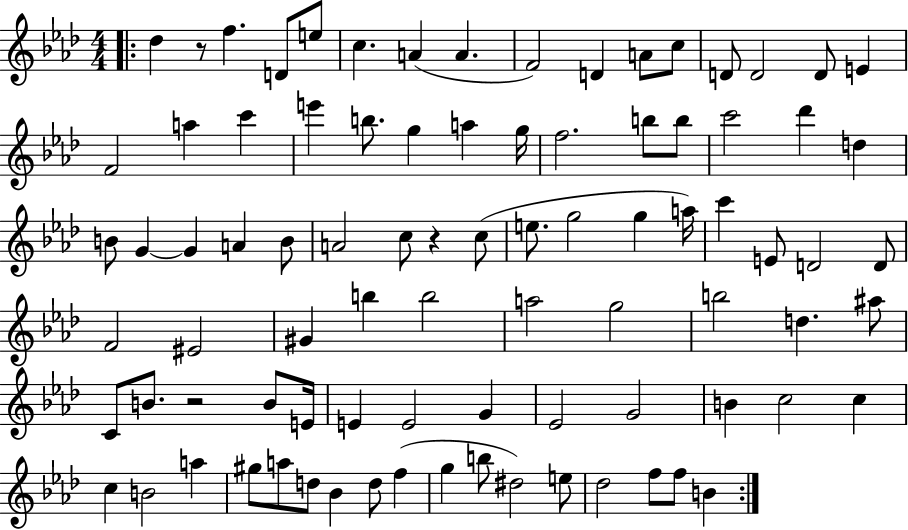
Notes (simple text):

Db5/q R/e F5/q. D4/e E5/e C5/q. A4/q A4/q. F4/h D4/q A4/e C5/e D4/e D4/h D4/e E4/q F4/h A5/q C6/q E6/q B5/e. G5/q A5/q G5/s F5/h. B5/e B5/e C6/h Db6/q D5/q B4/e G4/q G4/q A4/q B4/e A4/h C5/e R/q C5/e E5/e. G5/h G5/q A5/s C6/q E4/e D4/h D4/e F4/h E#4/h G#4/q B5/q B5/h A5/h G5/h B5/h D5/q. A#5/e C4/e B4/e. R/h B4/e E4/s E4/q E4/h G4/q Eb4/h G4/h B4/q C5/h C5/q C5/q B4/h A5/q G#5/e A5/e D5/e Bb4/q D5/e F5/q G5/q B5/e D#5/h E5/e Db5/h F5/e F5/e B4/q